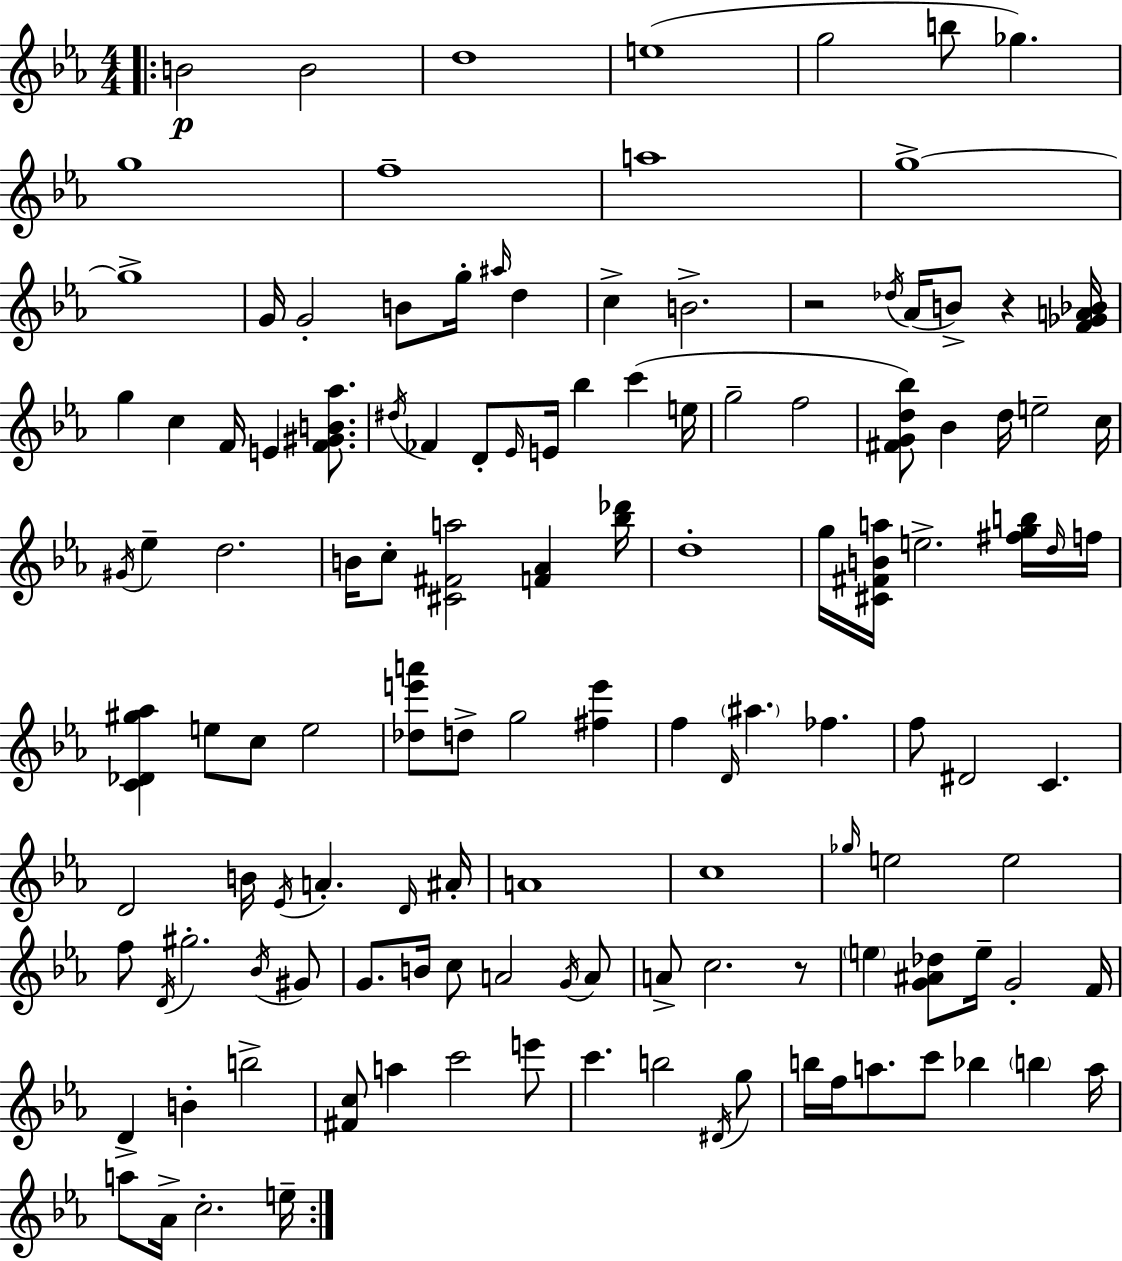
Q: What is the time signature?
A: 4/4